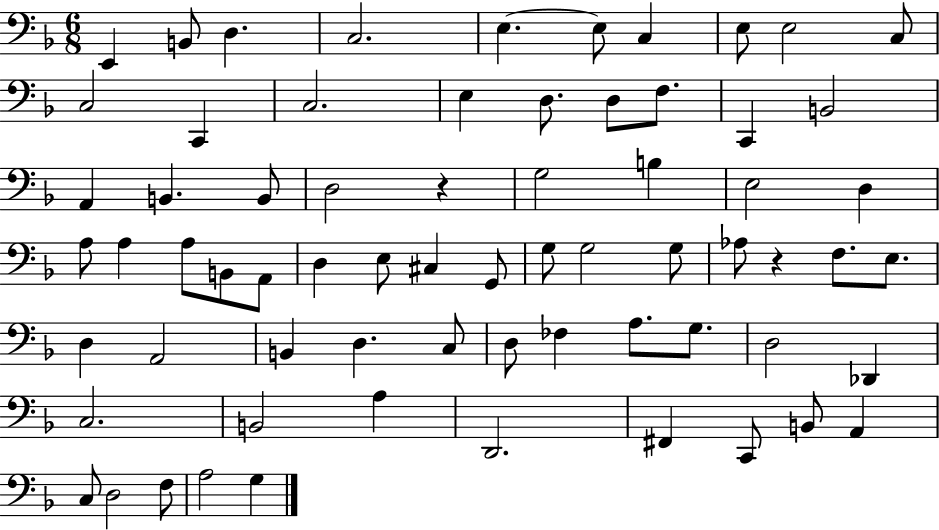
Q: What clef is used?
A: bass